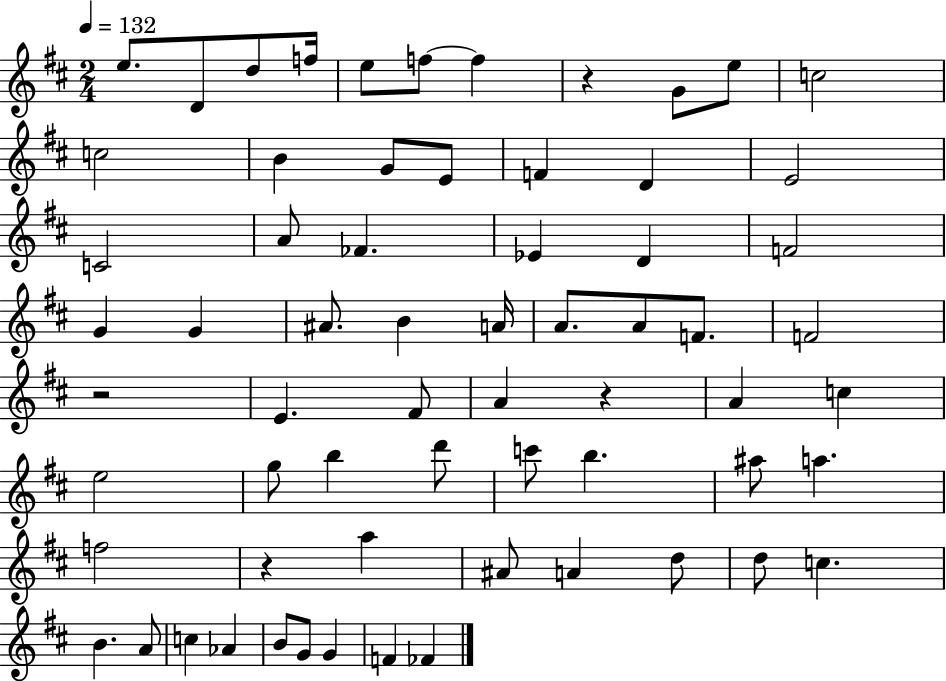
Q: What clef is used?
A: treble